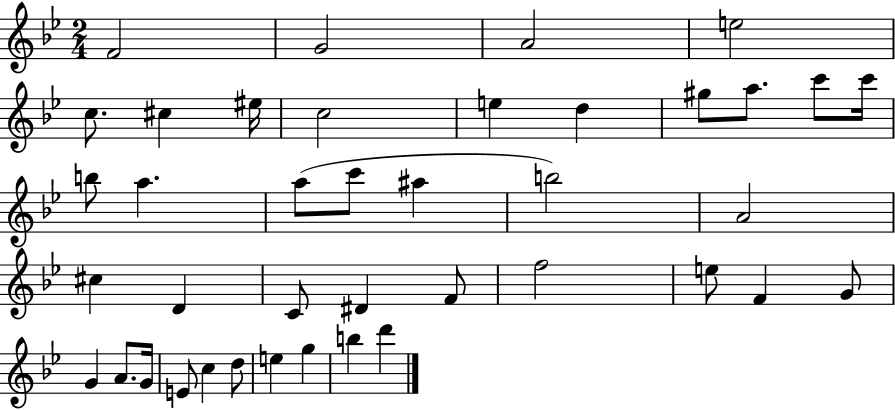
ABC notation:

X:1
T:
M:2/4
L:1/8
K:Bb
F4 | G4 | A4 | =e4 |
c3/2 ^c2 ^e/2 | c4 | =e2 d2 | ^g a3/2 c' c'/2 |
=b a3 | (a c' ^a2 | =b4) | A4 |
^c2 D2 | C ^D2 F | f4 | =e F2 G |
G2 A3/2 G/2 | =E c2 d | =e2 g2 | =b2 d'2 |]